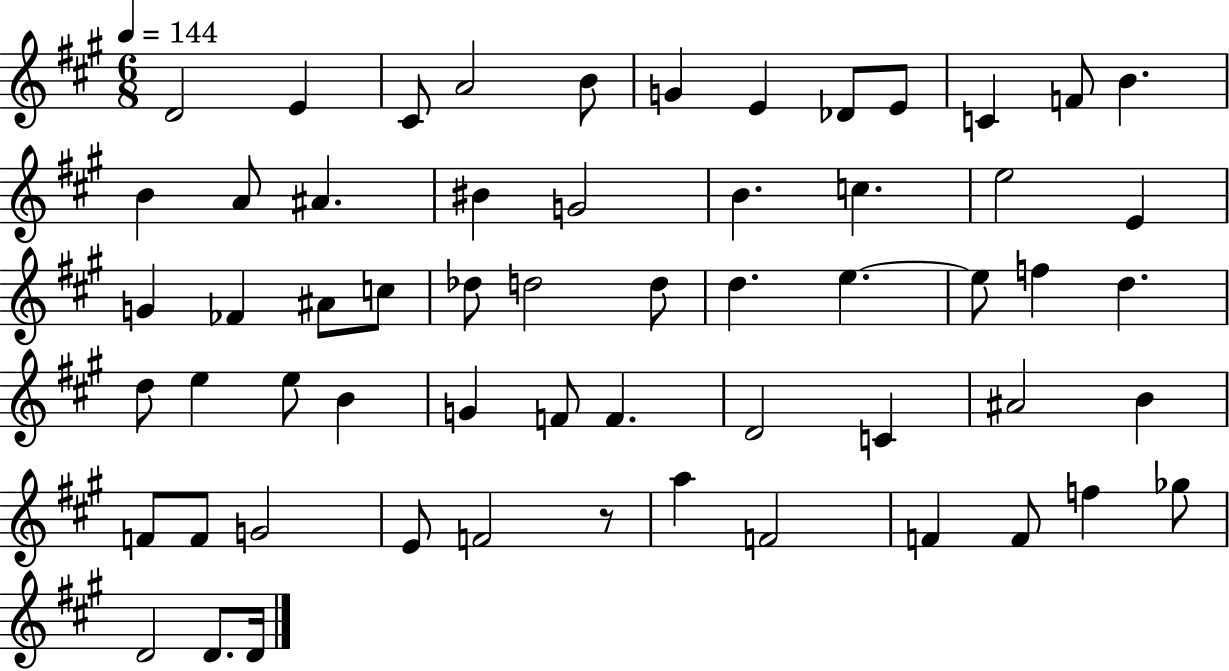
{
  \clef treble
  \numericTimeSignature
  \time 6/8
  \key a \major
  \tempo 4 = 144
  d'2 e'4 | cis'8 a'2 b'8 | g'4 e'4 des'8 e'8 | c'4 f'8 b'4. | \break b'4 a'8 ais'4. | bis'4 g'2 | b'4. c''4. | e''2 e'4 | \break g'4 fes'4 ais'8 c''8 | des''8 d''2 d''8 | d''4. e''4.~ | e''8 f''4 d''4. | \break d''8 e''4 e''8 b'4 | g'4 f'8 f'4. | d'2 c'4 | ais'2 b'4 | \break f'8 f'8 g'2 | e'8 f'2 r8 | a''4 f'2 | f'4 f'8 f''4 ges''8 | \break d'2 d'8. d'16 | \bar "|."
}